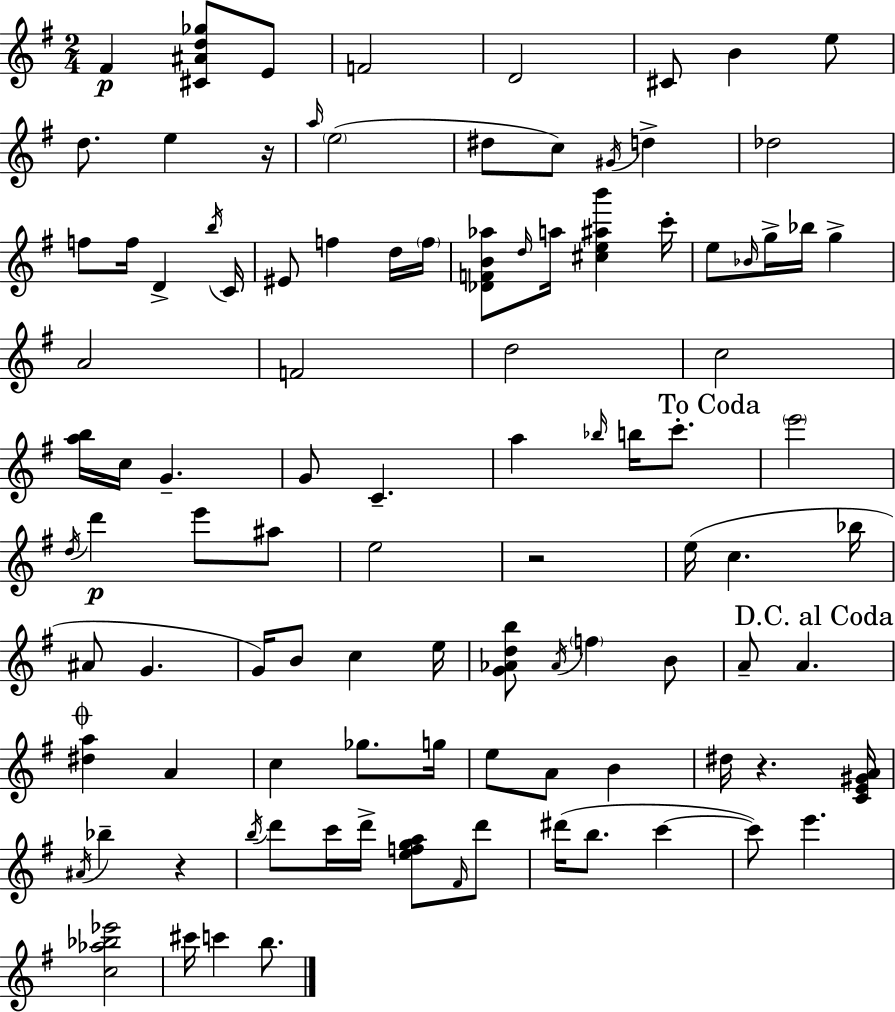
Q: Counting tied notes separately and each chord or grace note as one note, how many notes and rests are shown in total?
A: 102